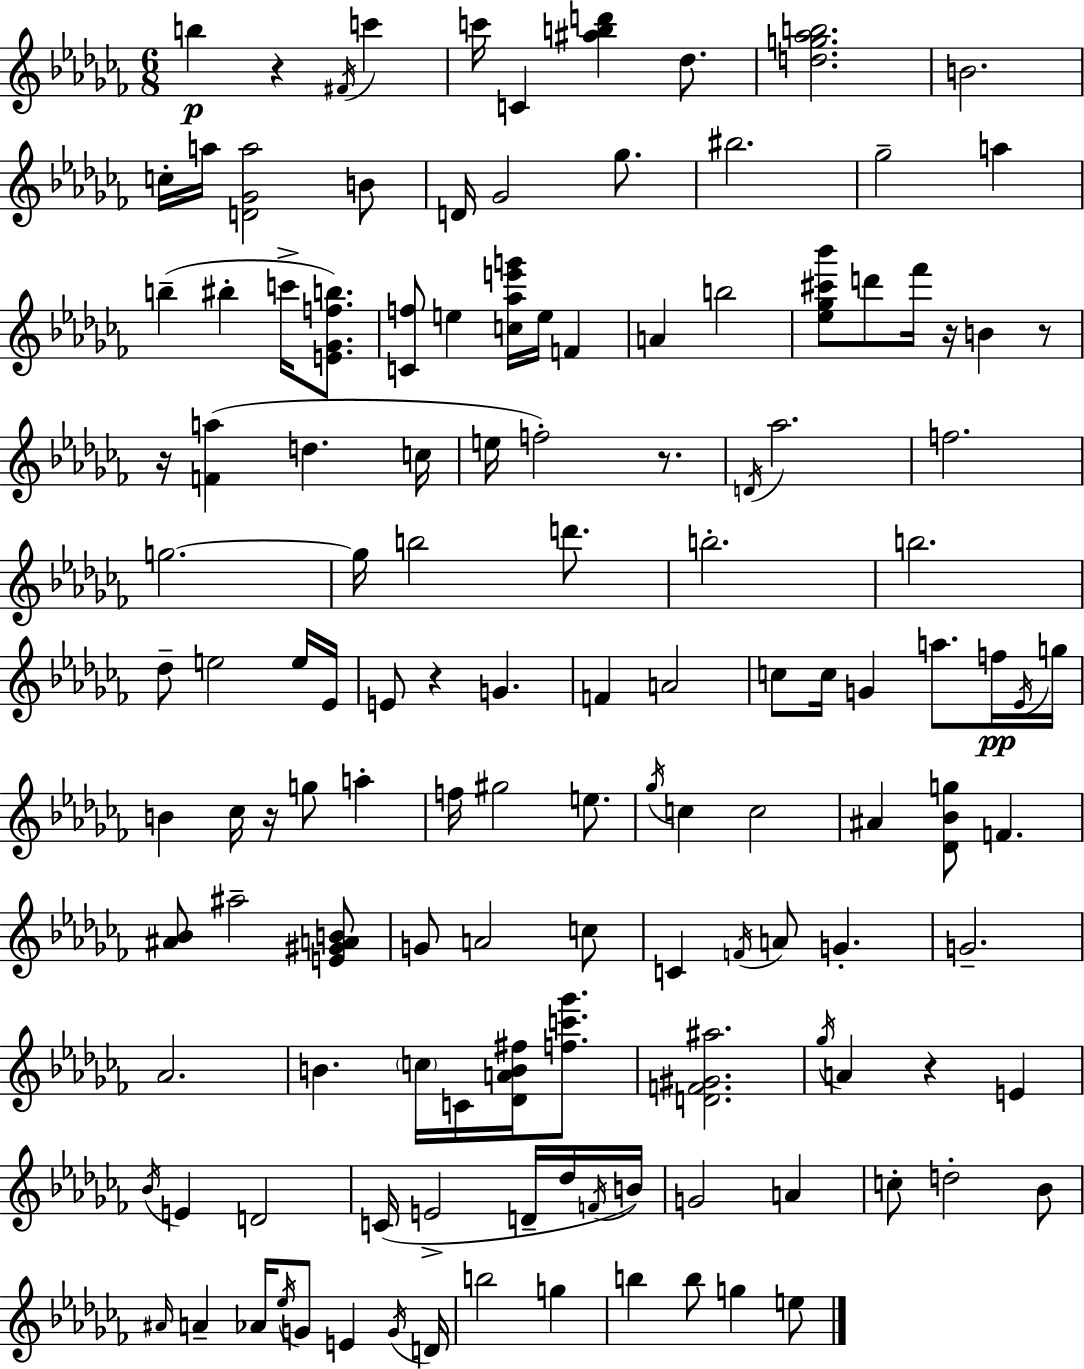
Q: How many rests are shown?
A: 8